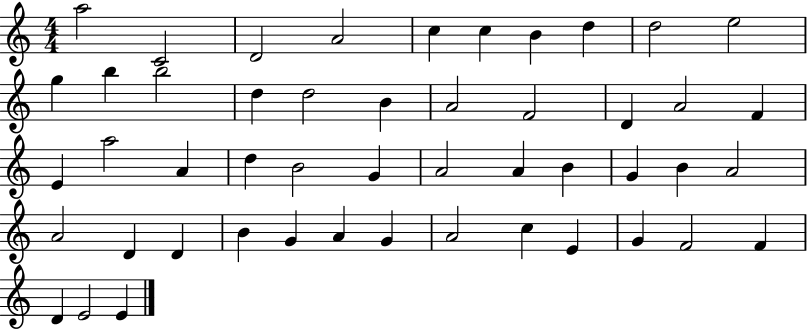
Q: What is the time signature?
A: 4/4